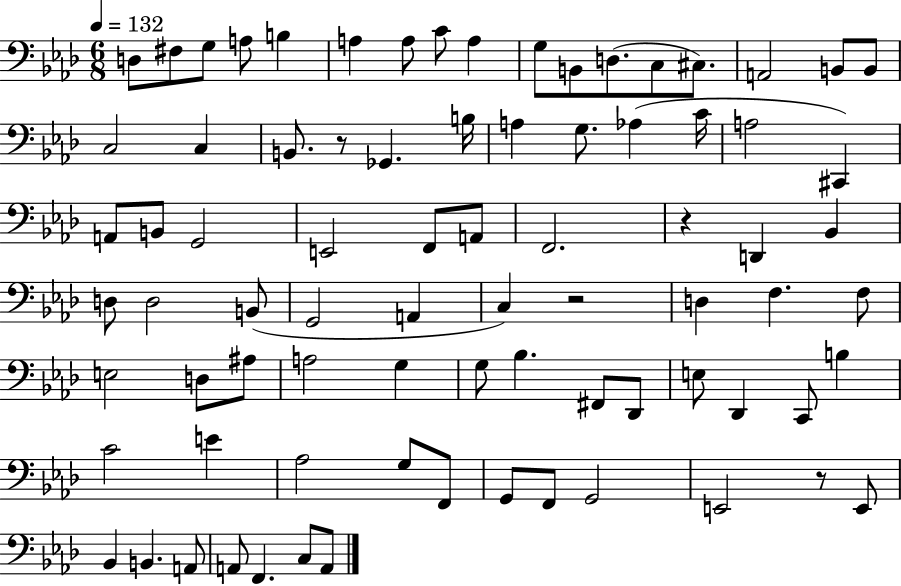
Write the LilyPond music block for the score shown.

{
  \clef bass
  \numericTimeSignature
  \time 6/8
  \key aes \major
  \tempo 4 = 132
  d8 fis8 g8 a8 b4 | a4 a8 c'8 a4 | g8 b,8 d8.( c8 cis8.) | a,2 b,8 b,8 | \break c2 c4 | b,8. r8 ges,4. b16 | a4 g8. aes4( c'16 | a2 cis,4) | \break a,8 b,8 g,2 | e,2 f,8 a,8 | f,2. | r4 d,4 bes,4 | \break d8 d2 b,8( | g,2 a,4 | c4) r2 | d4 f4. f8 | \break e2 d8 ais8 | a2 g4 | g8 bes4. fis,8 des,8 | e8 des,4 c,8 b4 | \break c'2 e'4 | aes2 g8 f,8 | g,8 f,8 g,2 | e,2 r8 e,8 | \break bes,4 b,4. a,8 | a,8 f,4. c8 a,8 | \bar "|."
}